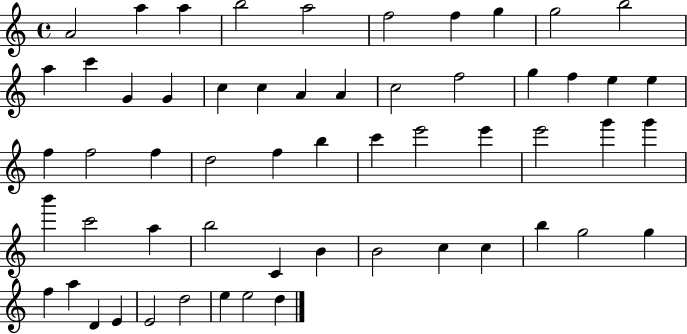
{
  \clef treble
  \time 4/4
  \defaultTimeSignature
  \key c \major
  a'2 a''4 a''4 | b''2 a''2 | f''2 f''4 g''4 | g''2 b''2 | \break a''4 c'''4 g'4 g'4 | c''4 c''4 a'4 a'4 | c''2 f''2 | g''4 f''4 e''4 e''4 | \break f''4 f''2 f''4 | d''2 f''4 b''4 | c'''4 e'''2 e'''4 | e'''2 g'''4 g'''4 | \break b'''4 c'''2 a''4 | b''2 c'4 b'4 | b'2 c''4 c''4 | b''4 g''2 g''4 | \break f''4 a''4 d'4 e'4 | e'2 d''2 | e''4 e''2 d''4 | \bar "|."
}